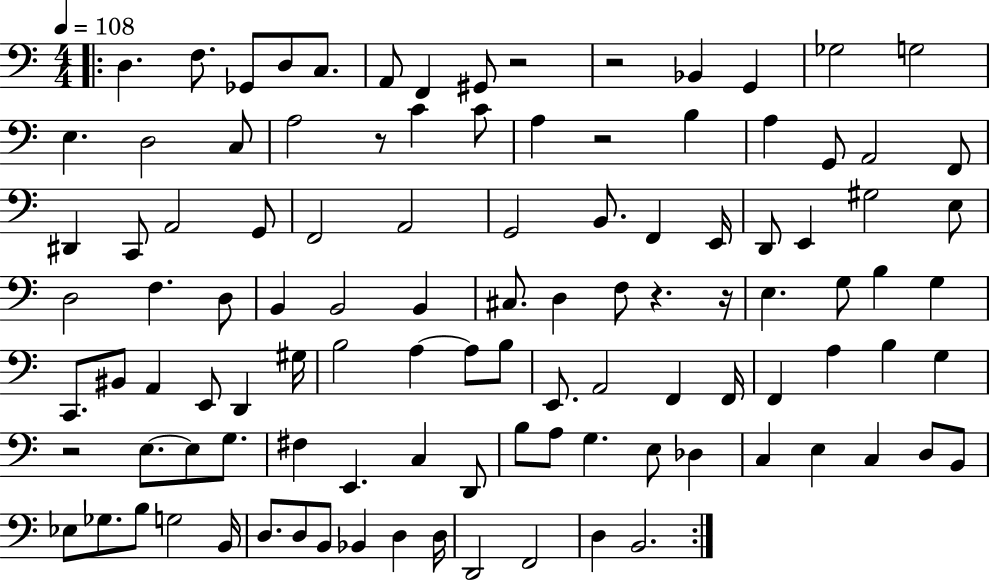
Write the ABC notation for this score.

X:1
T:
M:4/4
L:1/8
Q:1/4=108
K:C clef=bass
|: D,3 F,3/2 _G,, D, C,3/2 | A,, F,,2 ^G,, z4 | z4 _B,,2 G,,2 | _G,4 =G,4 |
E,3 D,4 C, | A,4 z C2 C | A,2 z4 B,2 | A,2 G,, A,,4 F,, |
^D,,2 C,, A,,4 G,, | F,,4 A,,4 | G,,4 B,,3/2 F,,2 E,,/2 | D,, E,,2 ^G,4 E, |
D,4 F,3 D, | B,,2 B,,4 B,,2 | ^C,3/2 D,2 F, z3 z/2 | E,3 G, B,2 G,2 |
C,,3/2 ^B,, A,,2 E,, D,,2 ^G,/2 | B,4 A,2- A, B, | E,,3/2 A,,4 F,,2 F,,/2 | F,,2 A,2 B,2 G,2 |
z4 E,3/2- E, G,3/2 | ^F,2 E,,3 C,2 D,, | B, A, G,3 E, _D,2 | C,2 E,2 C,2 D, B,, |
_E, _G,3/2 B, =G,4 B,,/2 | D,3/2 D, B,, _B,,2 D,2 D,/2 | D,,4 F,,4 | D,2 B,,6 :|